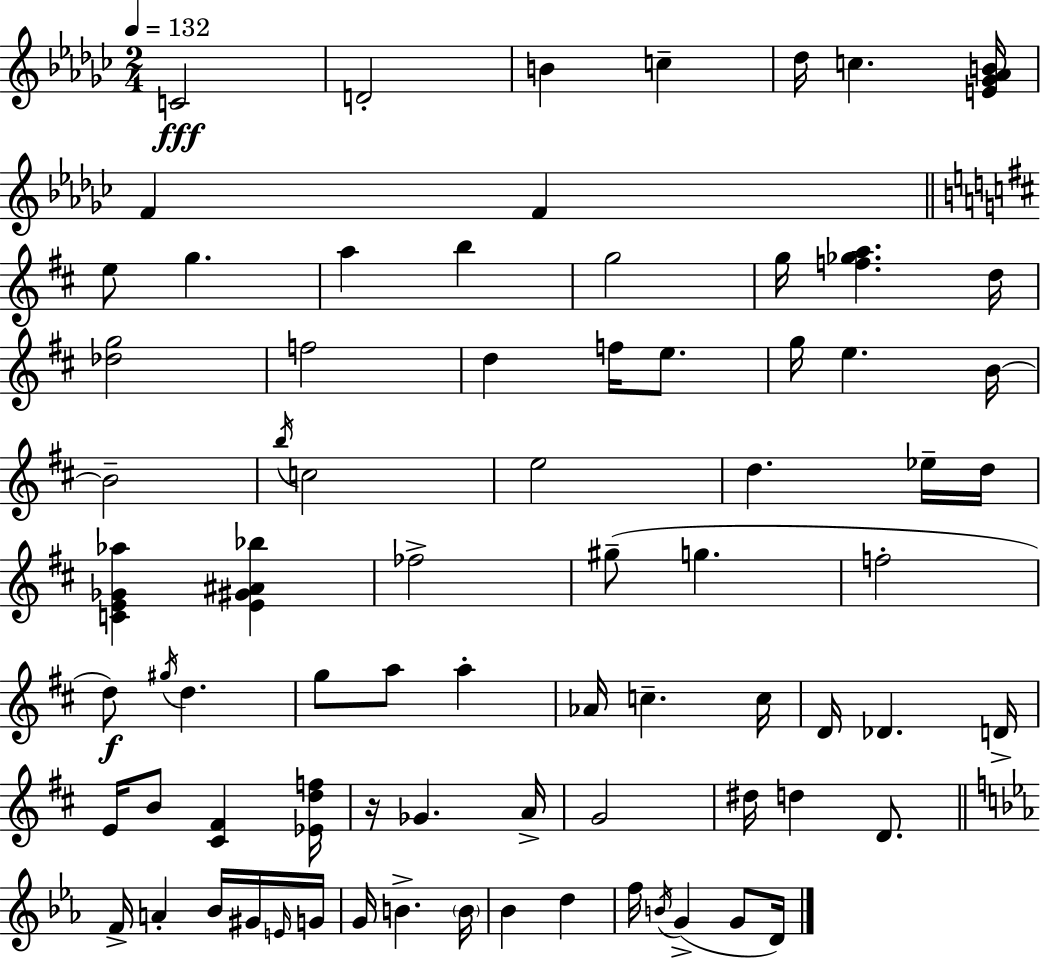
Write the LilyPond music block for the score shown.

{
  \clef treble
  \numericTimeSignature
  \time 2/4
  \key ees \minor
  \tempo 4 = 132
  c'2\fff | d'2-. | b'4 c''4-- | des''16 c''4. <e' ges' aes' b'>16 | \break f'4 f'4 | \bar "||" \break \key d \major e''8 g''4. | a''4 b''4 | g''2 | g''16 <f'' ges'' a''>4. d''16 | \break <des'' g''>2 | f''2 | d''4 f''16 e''8. | g''16 e''4. b'16~ | \break b'2-- | \acciaccatura { b''16 } c''2 | e''2 | d''4. ees''16-- d''16 | \break <c' e' ges' aes''>4 <e' gis' ais' bes''>4 | fes''2-> | gis''8--( g''4. | f''2-. | \break d''8\f) \acciaccatura { gis''16 } d''4. | g''8 a''8 a''4-. | aes'16 c''4.-- c''16 | d'16 des'4. d'16-> | \break e'16 b'8 <cis' fis'>4 <ees' d'' f''>16 | r16 ges'4. a'16-> | g'2 | dis''16 d''4 d'8. | \break \bar "||" \break \key c \minor f'16-> a'4-. bes'16 gis'16 \grace { e'16 } g'16 | g'16 b'4.-> \parenthesize b'16 | bes'4 d''4 | f''16 \acciaccatura { b'16 } g'4->( g'8 d'16) | \break \bar "|."
}